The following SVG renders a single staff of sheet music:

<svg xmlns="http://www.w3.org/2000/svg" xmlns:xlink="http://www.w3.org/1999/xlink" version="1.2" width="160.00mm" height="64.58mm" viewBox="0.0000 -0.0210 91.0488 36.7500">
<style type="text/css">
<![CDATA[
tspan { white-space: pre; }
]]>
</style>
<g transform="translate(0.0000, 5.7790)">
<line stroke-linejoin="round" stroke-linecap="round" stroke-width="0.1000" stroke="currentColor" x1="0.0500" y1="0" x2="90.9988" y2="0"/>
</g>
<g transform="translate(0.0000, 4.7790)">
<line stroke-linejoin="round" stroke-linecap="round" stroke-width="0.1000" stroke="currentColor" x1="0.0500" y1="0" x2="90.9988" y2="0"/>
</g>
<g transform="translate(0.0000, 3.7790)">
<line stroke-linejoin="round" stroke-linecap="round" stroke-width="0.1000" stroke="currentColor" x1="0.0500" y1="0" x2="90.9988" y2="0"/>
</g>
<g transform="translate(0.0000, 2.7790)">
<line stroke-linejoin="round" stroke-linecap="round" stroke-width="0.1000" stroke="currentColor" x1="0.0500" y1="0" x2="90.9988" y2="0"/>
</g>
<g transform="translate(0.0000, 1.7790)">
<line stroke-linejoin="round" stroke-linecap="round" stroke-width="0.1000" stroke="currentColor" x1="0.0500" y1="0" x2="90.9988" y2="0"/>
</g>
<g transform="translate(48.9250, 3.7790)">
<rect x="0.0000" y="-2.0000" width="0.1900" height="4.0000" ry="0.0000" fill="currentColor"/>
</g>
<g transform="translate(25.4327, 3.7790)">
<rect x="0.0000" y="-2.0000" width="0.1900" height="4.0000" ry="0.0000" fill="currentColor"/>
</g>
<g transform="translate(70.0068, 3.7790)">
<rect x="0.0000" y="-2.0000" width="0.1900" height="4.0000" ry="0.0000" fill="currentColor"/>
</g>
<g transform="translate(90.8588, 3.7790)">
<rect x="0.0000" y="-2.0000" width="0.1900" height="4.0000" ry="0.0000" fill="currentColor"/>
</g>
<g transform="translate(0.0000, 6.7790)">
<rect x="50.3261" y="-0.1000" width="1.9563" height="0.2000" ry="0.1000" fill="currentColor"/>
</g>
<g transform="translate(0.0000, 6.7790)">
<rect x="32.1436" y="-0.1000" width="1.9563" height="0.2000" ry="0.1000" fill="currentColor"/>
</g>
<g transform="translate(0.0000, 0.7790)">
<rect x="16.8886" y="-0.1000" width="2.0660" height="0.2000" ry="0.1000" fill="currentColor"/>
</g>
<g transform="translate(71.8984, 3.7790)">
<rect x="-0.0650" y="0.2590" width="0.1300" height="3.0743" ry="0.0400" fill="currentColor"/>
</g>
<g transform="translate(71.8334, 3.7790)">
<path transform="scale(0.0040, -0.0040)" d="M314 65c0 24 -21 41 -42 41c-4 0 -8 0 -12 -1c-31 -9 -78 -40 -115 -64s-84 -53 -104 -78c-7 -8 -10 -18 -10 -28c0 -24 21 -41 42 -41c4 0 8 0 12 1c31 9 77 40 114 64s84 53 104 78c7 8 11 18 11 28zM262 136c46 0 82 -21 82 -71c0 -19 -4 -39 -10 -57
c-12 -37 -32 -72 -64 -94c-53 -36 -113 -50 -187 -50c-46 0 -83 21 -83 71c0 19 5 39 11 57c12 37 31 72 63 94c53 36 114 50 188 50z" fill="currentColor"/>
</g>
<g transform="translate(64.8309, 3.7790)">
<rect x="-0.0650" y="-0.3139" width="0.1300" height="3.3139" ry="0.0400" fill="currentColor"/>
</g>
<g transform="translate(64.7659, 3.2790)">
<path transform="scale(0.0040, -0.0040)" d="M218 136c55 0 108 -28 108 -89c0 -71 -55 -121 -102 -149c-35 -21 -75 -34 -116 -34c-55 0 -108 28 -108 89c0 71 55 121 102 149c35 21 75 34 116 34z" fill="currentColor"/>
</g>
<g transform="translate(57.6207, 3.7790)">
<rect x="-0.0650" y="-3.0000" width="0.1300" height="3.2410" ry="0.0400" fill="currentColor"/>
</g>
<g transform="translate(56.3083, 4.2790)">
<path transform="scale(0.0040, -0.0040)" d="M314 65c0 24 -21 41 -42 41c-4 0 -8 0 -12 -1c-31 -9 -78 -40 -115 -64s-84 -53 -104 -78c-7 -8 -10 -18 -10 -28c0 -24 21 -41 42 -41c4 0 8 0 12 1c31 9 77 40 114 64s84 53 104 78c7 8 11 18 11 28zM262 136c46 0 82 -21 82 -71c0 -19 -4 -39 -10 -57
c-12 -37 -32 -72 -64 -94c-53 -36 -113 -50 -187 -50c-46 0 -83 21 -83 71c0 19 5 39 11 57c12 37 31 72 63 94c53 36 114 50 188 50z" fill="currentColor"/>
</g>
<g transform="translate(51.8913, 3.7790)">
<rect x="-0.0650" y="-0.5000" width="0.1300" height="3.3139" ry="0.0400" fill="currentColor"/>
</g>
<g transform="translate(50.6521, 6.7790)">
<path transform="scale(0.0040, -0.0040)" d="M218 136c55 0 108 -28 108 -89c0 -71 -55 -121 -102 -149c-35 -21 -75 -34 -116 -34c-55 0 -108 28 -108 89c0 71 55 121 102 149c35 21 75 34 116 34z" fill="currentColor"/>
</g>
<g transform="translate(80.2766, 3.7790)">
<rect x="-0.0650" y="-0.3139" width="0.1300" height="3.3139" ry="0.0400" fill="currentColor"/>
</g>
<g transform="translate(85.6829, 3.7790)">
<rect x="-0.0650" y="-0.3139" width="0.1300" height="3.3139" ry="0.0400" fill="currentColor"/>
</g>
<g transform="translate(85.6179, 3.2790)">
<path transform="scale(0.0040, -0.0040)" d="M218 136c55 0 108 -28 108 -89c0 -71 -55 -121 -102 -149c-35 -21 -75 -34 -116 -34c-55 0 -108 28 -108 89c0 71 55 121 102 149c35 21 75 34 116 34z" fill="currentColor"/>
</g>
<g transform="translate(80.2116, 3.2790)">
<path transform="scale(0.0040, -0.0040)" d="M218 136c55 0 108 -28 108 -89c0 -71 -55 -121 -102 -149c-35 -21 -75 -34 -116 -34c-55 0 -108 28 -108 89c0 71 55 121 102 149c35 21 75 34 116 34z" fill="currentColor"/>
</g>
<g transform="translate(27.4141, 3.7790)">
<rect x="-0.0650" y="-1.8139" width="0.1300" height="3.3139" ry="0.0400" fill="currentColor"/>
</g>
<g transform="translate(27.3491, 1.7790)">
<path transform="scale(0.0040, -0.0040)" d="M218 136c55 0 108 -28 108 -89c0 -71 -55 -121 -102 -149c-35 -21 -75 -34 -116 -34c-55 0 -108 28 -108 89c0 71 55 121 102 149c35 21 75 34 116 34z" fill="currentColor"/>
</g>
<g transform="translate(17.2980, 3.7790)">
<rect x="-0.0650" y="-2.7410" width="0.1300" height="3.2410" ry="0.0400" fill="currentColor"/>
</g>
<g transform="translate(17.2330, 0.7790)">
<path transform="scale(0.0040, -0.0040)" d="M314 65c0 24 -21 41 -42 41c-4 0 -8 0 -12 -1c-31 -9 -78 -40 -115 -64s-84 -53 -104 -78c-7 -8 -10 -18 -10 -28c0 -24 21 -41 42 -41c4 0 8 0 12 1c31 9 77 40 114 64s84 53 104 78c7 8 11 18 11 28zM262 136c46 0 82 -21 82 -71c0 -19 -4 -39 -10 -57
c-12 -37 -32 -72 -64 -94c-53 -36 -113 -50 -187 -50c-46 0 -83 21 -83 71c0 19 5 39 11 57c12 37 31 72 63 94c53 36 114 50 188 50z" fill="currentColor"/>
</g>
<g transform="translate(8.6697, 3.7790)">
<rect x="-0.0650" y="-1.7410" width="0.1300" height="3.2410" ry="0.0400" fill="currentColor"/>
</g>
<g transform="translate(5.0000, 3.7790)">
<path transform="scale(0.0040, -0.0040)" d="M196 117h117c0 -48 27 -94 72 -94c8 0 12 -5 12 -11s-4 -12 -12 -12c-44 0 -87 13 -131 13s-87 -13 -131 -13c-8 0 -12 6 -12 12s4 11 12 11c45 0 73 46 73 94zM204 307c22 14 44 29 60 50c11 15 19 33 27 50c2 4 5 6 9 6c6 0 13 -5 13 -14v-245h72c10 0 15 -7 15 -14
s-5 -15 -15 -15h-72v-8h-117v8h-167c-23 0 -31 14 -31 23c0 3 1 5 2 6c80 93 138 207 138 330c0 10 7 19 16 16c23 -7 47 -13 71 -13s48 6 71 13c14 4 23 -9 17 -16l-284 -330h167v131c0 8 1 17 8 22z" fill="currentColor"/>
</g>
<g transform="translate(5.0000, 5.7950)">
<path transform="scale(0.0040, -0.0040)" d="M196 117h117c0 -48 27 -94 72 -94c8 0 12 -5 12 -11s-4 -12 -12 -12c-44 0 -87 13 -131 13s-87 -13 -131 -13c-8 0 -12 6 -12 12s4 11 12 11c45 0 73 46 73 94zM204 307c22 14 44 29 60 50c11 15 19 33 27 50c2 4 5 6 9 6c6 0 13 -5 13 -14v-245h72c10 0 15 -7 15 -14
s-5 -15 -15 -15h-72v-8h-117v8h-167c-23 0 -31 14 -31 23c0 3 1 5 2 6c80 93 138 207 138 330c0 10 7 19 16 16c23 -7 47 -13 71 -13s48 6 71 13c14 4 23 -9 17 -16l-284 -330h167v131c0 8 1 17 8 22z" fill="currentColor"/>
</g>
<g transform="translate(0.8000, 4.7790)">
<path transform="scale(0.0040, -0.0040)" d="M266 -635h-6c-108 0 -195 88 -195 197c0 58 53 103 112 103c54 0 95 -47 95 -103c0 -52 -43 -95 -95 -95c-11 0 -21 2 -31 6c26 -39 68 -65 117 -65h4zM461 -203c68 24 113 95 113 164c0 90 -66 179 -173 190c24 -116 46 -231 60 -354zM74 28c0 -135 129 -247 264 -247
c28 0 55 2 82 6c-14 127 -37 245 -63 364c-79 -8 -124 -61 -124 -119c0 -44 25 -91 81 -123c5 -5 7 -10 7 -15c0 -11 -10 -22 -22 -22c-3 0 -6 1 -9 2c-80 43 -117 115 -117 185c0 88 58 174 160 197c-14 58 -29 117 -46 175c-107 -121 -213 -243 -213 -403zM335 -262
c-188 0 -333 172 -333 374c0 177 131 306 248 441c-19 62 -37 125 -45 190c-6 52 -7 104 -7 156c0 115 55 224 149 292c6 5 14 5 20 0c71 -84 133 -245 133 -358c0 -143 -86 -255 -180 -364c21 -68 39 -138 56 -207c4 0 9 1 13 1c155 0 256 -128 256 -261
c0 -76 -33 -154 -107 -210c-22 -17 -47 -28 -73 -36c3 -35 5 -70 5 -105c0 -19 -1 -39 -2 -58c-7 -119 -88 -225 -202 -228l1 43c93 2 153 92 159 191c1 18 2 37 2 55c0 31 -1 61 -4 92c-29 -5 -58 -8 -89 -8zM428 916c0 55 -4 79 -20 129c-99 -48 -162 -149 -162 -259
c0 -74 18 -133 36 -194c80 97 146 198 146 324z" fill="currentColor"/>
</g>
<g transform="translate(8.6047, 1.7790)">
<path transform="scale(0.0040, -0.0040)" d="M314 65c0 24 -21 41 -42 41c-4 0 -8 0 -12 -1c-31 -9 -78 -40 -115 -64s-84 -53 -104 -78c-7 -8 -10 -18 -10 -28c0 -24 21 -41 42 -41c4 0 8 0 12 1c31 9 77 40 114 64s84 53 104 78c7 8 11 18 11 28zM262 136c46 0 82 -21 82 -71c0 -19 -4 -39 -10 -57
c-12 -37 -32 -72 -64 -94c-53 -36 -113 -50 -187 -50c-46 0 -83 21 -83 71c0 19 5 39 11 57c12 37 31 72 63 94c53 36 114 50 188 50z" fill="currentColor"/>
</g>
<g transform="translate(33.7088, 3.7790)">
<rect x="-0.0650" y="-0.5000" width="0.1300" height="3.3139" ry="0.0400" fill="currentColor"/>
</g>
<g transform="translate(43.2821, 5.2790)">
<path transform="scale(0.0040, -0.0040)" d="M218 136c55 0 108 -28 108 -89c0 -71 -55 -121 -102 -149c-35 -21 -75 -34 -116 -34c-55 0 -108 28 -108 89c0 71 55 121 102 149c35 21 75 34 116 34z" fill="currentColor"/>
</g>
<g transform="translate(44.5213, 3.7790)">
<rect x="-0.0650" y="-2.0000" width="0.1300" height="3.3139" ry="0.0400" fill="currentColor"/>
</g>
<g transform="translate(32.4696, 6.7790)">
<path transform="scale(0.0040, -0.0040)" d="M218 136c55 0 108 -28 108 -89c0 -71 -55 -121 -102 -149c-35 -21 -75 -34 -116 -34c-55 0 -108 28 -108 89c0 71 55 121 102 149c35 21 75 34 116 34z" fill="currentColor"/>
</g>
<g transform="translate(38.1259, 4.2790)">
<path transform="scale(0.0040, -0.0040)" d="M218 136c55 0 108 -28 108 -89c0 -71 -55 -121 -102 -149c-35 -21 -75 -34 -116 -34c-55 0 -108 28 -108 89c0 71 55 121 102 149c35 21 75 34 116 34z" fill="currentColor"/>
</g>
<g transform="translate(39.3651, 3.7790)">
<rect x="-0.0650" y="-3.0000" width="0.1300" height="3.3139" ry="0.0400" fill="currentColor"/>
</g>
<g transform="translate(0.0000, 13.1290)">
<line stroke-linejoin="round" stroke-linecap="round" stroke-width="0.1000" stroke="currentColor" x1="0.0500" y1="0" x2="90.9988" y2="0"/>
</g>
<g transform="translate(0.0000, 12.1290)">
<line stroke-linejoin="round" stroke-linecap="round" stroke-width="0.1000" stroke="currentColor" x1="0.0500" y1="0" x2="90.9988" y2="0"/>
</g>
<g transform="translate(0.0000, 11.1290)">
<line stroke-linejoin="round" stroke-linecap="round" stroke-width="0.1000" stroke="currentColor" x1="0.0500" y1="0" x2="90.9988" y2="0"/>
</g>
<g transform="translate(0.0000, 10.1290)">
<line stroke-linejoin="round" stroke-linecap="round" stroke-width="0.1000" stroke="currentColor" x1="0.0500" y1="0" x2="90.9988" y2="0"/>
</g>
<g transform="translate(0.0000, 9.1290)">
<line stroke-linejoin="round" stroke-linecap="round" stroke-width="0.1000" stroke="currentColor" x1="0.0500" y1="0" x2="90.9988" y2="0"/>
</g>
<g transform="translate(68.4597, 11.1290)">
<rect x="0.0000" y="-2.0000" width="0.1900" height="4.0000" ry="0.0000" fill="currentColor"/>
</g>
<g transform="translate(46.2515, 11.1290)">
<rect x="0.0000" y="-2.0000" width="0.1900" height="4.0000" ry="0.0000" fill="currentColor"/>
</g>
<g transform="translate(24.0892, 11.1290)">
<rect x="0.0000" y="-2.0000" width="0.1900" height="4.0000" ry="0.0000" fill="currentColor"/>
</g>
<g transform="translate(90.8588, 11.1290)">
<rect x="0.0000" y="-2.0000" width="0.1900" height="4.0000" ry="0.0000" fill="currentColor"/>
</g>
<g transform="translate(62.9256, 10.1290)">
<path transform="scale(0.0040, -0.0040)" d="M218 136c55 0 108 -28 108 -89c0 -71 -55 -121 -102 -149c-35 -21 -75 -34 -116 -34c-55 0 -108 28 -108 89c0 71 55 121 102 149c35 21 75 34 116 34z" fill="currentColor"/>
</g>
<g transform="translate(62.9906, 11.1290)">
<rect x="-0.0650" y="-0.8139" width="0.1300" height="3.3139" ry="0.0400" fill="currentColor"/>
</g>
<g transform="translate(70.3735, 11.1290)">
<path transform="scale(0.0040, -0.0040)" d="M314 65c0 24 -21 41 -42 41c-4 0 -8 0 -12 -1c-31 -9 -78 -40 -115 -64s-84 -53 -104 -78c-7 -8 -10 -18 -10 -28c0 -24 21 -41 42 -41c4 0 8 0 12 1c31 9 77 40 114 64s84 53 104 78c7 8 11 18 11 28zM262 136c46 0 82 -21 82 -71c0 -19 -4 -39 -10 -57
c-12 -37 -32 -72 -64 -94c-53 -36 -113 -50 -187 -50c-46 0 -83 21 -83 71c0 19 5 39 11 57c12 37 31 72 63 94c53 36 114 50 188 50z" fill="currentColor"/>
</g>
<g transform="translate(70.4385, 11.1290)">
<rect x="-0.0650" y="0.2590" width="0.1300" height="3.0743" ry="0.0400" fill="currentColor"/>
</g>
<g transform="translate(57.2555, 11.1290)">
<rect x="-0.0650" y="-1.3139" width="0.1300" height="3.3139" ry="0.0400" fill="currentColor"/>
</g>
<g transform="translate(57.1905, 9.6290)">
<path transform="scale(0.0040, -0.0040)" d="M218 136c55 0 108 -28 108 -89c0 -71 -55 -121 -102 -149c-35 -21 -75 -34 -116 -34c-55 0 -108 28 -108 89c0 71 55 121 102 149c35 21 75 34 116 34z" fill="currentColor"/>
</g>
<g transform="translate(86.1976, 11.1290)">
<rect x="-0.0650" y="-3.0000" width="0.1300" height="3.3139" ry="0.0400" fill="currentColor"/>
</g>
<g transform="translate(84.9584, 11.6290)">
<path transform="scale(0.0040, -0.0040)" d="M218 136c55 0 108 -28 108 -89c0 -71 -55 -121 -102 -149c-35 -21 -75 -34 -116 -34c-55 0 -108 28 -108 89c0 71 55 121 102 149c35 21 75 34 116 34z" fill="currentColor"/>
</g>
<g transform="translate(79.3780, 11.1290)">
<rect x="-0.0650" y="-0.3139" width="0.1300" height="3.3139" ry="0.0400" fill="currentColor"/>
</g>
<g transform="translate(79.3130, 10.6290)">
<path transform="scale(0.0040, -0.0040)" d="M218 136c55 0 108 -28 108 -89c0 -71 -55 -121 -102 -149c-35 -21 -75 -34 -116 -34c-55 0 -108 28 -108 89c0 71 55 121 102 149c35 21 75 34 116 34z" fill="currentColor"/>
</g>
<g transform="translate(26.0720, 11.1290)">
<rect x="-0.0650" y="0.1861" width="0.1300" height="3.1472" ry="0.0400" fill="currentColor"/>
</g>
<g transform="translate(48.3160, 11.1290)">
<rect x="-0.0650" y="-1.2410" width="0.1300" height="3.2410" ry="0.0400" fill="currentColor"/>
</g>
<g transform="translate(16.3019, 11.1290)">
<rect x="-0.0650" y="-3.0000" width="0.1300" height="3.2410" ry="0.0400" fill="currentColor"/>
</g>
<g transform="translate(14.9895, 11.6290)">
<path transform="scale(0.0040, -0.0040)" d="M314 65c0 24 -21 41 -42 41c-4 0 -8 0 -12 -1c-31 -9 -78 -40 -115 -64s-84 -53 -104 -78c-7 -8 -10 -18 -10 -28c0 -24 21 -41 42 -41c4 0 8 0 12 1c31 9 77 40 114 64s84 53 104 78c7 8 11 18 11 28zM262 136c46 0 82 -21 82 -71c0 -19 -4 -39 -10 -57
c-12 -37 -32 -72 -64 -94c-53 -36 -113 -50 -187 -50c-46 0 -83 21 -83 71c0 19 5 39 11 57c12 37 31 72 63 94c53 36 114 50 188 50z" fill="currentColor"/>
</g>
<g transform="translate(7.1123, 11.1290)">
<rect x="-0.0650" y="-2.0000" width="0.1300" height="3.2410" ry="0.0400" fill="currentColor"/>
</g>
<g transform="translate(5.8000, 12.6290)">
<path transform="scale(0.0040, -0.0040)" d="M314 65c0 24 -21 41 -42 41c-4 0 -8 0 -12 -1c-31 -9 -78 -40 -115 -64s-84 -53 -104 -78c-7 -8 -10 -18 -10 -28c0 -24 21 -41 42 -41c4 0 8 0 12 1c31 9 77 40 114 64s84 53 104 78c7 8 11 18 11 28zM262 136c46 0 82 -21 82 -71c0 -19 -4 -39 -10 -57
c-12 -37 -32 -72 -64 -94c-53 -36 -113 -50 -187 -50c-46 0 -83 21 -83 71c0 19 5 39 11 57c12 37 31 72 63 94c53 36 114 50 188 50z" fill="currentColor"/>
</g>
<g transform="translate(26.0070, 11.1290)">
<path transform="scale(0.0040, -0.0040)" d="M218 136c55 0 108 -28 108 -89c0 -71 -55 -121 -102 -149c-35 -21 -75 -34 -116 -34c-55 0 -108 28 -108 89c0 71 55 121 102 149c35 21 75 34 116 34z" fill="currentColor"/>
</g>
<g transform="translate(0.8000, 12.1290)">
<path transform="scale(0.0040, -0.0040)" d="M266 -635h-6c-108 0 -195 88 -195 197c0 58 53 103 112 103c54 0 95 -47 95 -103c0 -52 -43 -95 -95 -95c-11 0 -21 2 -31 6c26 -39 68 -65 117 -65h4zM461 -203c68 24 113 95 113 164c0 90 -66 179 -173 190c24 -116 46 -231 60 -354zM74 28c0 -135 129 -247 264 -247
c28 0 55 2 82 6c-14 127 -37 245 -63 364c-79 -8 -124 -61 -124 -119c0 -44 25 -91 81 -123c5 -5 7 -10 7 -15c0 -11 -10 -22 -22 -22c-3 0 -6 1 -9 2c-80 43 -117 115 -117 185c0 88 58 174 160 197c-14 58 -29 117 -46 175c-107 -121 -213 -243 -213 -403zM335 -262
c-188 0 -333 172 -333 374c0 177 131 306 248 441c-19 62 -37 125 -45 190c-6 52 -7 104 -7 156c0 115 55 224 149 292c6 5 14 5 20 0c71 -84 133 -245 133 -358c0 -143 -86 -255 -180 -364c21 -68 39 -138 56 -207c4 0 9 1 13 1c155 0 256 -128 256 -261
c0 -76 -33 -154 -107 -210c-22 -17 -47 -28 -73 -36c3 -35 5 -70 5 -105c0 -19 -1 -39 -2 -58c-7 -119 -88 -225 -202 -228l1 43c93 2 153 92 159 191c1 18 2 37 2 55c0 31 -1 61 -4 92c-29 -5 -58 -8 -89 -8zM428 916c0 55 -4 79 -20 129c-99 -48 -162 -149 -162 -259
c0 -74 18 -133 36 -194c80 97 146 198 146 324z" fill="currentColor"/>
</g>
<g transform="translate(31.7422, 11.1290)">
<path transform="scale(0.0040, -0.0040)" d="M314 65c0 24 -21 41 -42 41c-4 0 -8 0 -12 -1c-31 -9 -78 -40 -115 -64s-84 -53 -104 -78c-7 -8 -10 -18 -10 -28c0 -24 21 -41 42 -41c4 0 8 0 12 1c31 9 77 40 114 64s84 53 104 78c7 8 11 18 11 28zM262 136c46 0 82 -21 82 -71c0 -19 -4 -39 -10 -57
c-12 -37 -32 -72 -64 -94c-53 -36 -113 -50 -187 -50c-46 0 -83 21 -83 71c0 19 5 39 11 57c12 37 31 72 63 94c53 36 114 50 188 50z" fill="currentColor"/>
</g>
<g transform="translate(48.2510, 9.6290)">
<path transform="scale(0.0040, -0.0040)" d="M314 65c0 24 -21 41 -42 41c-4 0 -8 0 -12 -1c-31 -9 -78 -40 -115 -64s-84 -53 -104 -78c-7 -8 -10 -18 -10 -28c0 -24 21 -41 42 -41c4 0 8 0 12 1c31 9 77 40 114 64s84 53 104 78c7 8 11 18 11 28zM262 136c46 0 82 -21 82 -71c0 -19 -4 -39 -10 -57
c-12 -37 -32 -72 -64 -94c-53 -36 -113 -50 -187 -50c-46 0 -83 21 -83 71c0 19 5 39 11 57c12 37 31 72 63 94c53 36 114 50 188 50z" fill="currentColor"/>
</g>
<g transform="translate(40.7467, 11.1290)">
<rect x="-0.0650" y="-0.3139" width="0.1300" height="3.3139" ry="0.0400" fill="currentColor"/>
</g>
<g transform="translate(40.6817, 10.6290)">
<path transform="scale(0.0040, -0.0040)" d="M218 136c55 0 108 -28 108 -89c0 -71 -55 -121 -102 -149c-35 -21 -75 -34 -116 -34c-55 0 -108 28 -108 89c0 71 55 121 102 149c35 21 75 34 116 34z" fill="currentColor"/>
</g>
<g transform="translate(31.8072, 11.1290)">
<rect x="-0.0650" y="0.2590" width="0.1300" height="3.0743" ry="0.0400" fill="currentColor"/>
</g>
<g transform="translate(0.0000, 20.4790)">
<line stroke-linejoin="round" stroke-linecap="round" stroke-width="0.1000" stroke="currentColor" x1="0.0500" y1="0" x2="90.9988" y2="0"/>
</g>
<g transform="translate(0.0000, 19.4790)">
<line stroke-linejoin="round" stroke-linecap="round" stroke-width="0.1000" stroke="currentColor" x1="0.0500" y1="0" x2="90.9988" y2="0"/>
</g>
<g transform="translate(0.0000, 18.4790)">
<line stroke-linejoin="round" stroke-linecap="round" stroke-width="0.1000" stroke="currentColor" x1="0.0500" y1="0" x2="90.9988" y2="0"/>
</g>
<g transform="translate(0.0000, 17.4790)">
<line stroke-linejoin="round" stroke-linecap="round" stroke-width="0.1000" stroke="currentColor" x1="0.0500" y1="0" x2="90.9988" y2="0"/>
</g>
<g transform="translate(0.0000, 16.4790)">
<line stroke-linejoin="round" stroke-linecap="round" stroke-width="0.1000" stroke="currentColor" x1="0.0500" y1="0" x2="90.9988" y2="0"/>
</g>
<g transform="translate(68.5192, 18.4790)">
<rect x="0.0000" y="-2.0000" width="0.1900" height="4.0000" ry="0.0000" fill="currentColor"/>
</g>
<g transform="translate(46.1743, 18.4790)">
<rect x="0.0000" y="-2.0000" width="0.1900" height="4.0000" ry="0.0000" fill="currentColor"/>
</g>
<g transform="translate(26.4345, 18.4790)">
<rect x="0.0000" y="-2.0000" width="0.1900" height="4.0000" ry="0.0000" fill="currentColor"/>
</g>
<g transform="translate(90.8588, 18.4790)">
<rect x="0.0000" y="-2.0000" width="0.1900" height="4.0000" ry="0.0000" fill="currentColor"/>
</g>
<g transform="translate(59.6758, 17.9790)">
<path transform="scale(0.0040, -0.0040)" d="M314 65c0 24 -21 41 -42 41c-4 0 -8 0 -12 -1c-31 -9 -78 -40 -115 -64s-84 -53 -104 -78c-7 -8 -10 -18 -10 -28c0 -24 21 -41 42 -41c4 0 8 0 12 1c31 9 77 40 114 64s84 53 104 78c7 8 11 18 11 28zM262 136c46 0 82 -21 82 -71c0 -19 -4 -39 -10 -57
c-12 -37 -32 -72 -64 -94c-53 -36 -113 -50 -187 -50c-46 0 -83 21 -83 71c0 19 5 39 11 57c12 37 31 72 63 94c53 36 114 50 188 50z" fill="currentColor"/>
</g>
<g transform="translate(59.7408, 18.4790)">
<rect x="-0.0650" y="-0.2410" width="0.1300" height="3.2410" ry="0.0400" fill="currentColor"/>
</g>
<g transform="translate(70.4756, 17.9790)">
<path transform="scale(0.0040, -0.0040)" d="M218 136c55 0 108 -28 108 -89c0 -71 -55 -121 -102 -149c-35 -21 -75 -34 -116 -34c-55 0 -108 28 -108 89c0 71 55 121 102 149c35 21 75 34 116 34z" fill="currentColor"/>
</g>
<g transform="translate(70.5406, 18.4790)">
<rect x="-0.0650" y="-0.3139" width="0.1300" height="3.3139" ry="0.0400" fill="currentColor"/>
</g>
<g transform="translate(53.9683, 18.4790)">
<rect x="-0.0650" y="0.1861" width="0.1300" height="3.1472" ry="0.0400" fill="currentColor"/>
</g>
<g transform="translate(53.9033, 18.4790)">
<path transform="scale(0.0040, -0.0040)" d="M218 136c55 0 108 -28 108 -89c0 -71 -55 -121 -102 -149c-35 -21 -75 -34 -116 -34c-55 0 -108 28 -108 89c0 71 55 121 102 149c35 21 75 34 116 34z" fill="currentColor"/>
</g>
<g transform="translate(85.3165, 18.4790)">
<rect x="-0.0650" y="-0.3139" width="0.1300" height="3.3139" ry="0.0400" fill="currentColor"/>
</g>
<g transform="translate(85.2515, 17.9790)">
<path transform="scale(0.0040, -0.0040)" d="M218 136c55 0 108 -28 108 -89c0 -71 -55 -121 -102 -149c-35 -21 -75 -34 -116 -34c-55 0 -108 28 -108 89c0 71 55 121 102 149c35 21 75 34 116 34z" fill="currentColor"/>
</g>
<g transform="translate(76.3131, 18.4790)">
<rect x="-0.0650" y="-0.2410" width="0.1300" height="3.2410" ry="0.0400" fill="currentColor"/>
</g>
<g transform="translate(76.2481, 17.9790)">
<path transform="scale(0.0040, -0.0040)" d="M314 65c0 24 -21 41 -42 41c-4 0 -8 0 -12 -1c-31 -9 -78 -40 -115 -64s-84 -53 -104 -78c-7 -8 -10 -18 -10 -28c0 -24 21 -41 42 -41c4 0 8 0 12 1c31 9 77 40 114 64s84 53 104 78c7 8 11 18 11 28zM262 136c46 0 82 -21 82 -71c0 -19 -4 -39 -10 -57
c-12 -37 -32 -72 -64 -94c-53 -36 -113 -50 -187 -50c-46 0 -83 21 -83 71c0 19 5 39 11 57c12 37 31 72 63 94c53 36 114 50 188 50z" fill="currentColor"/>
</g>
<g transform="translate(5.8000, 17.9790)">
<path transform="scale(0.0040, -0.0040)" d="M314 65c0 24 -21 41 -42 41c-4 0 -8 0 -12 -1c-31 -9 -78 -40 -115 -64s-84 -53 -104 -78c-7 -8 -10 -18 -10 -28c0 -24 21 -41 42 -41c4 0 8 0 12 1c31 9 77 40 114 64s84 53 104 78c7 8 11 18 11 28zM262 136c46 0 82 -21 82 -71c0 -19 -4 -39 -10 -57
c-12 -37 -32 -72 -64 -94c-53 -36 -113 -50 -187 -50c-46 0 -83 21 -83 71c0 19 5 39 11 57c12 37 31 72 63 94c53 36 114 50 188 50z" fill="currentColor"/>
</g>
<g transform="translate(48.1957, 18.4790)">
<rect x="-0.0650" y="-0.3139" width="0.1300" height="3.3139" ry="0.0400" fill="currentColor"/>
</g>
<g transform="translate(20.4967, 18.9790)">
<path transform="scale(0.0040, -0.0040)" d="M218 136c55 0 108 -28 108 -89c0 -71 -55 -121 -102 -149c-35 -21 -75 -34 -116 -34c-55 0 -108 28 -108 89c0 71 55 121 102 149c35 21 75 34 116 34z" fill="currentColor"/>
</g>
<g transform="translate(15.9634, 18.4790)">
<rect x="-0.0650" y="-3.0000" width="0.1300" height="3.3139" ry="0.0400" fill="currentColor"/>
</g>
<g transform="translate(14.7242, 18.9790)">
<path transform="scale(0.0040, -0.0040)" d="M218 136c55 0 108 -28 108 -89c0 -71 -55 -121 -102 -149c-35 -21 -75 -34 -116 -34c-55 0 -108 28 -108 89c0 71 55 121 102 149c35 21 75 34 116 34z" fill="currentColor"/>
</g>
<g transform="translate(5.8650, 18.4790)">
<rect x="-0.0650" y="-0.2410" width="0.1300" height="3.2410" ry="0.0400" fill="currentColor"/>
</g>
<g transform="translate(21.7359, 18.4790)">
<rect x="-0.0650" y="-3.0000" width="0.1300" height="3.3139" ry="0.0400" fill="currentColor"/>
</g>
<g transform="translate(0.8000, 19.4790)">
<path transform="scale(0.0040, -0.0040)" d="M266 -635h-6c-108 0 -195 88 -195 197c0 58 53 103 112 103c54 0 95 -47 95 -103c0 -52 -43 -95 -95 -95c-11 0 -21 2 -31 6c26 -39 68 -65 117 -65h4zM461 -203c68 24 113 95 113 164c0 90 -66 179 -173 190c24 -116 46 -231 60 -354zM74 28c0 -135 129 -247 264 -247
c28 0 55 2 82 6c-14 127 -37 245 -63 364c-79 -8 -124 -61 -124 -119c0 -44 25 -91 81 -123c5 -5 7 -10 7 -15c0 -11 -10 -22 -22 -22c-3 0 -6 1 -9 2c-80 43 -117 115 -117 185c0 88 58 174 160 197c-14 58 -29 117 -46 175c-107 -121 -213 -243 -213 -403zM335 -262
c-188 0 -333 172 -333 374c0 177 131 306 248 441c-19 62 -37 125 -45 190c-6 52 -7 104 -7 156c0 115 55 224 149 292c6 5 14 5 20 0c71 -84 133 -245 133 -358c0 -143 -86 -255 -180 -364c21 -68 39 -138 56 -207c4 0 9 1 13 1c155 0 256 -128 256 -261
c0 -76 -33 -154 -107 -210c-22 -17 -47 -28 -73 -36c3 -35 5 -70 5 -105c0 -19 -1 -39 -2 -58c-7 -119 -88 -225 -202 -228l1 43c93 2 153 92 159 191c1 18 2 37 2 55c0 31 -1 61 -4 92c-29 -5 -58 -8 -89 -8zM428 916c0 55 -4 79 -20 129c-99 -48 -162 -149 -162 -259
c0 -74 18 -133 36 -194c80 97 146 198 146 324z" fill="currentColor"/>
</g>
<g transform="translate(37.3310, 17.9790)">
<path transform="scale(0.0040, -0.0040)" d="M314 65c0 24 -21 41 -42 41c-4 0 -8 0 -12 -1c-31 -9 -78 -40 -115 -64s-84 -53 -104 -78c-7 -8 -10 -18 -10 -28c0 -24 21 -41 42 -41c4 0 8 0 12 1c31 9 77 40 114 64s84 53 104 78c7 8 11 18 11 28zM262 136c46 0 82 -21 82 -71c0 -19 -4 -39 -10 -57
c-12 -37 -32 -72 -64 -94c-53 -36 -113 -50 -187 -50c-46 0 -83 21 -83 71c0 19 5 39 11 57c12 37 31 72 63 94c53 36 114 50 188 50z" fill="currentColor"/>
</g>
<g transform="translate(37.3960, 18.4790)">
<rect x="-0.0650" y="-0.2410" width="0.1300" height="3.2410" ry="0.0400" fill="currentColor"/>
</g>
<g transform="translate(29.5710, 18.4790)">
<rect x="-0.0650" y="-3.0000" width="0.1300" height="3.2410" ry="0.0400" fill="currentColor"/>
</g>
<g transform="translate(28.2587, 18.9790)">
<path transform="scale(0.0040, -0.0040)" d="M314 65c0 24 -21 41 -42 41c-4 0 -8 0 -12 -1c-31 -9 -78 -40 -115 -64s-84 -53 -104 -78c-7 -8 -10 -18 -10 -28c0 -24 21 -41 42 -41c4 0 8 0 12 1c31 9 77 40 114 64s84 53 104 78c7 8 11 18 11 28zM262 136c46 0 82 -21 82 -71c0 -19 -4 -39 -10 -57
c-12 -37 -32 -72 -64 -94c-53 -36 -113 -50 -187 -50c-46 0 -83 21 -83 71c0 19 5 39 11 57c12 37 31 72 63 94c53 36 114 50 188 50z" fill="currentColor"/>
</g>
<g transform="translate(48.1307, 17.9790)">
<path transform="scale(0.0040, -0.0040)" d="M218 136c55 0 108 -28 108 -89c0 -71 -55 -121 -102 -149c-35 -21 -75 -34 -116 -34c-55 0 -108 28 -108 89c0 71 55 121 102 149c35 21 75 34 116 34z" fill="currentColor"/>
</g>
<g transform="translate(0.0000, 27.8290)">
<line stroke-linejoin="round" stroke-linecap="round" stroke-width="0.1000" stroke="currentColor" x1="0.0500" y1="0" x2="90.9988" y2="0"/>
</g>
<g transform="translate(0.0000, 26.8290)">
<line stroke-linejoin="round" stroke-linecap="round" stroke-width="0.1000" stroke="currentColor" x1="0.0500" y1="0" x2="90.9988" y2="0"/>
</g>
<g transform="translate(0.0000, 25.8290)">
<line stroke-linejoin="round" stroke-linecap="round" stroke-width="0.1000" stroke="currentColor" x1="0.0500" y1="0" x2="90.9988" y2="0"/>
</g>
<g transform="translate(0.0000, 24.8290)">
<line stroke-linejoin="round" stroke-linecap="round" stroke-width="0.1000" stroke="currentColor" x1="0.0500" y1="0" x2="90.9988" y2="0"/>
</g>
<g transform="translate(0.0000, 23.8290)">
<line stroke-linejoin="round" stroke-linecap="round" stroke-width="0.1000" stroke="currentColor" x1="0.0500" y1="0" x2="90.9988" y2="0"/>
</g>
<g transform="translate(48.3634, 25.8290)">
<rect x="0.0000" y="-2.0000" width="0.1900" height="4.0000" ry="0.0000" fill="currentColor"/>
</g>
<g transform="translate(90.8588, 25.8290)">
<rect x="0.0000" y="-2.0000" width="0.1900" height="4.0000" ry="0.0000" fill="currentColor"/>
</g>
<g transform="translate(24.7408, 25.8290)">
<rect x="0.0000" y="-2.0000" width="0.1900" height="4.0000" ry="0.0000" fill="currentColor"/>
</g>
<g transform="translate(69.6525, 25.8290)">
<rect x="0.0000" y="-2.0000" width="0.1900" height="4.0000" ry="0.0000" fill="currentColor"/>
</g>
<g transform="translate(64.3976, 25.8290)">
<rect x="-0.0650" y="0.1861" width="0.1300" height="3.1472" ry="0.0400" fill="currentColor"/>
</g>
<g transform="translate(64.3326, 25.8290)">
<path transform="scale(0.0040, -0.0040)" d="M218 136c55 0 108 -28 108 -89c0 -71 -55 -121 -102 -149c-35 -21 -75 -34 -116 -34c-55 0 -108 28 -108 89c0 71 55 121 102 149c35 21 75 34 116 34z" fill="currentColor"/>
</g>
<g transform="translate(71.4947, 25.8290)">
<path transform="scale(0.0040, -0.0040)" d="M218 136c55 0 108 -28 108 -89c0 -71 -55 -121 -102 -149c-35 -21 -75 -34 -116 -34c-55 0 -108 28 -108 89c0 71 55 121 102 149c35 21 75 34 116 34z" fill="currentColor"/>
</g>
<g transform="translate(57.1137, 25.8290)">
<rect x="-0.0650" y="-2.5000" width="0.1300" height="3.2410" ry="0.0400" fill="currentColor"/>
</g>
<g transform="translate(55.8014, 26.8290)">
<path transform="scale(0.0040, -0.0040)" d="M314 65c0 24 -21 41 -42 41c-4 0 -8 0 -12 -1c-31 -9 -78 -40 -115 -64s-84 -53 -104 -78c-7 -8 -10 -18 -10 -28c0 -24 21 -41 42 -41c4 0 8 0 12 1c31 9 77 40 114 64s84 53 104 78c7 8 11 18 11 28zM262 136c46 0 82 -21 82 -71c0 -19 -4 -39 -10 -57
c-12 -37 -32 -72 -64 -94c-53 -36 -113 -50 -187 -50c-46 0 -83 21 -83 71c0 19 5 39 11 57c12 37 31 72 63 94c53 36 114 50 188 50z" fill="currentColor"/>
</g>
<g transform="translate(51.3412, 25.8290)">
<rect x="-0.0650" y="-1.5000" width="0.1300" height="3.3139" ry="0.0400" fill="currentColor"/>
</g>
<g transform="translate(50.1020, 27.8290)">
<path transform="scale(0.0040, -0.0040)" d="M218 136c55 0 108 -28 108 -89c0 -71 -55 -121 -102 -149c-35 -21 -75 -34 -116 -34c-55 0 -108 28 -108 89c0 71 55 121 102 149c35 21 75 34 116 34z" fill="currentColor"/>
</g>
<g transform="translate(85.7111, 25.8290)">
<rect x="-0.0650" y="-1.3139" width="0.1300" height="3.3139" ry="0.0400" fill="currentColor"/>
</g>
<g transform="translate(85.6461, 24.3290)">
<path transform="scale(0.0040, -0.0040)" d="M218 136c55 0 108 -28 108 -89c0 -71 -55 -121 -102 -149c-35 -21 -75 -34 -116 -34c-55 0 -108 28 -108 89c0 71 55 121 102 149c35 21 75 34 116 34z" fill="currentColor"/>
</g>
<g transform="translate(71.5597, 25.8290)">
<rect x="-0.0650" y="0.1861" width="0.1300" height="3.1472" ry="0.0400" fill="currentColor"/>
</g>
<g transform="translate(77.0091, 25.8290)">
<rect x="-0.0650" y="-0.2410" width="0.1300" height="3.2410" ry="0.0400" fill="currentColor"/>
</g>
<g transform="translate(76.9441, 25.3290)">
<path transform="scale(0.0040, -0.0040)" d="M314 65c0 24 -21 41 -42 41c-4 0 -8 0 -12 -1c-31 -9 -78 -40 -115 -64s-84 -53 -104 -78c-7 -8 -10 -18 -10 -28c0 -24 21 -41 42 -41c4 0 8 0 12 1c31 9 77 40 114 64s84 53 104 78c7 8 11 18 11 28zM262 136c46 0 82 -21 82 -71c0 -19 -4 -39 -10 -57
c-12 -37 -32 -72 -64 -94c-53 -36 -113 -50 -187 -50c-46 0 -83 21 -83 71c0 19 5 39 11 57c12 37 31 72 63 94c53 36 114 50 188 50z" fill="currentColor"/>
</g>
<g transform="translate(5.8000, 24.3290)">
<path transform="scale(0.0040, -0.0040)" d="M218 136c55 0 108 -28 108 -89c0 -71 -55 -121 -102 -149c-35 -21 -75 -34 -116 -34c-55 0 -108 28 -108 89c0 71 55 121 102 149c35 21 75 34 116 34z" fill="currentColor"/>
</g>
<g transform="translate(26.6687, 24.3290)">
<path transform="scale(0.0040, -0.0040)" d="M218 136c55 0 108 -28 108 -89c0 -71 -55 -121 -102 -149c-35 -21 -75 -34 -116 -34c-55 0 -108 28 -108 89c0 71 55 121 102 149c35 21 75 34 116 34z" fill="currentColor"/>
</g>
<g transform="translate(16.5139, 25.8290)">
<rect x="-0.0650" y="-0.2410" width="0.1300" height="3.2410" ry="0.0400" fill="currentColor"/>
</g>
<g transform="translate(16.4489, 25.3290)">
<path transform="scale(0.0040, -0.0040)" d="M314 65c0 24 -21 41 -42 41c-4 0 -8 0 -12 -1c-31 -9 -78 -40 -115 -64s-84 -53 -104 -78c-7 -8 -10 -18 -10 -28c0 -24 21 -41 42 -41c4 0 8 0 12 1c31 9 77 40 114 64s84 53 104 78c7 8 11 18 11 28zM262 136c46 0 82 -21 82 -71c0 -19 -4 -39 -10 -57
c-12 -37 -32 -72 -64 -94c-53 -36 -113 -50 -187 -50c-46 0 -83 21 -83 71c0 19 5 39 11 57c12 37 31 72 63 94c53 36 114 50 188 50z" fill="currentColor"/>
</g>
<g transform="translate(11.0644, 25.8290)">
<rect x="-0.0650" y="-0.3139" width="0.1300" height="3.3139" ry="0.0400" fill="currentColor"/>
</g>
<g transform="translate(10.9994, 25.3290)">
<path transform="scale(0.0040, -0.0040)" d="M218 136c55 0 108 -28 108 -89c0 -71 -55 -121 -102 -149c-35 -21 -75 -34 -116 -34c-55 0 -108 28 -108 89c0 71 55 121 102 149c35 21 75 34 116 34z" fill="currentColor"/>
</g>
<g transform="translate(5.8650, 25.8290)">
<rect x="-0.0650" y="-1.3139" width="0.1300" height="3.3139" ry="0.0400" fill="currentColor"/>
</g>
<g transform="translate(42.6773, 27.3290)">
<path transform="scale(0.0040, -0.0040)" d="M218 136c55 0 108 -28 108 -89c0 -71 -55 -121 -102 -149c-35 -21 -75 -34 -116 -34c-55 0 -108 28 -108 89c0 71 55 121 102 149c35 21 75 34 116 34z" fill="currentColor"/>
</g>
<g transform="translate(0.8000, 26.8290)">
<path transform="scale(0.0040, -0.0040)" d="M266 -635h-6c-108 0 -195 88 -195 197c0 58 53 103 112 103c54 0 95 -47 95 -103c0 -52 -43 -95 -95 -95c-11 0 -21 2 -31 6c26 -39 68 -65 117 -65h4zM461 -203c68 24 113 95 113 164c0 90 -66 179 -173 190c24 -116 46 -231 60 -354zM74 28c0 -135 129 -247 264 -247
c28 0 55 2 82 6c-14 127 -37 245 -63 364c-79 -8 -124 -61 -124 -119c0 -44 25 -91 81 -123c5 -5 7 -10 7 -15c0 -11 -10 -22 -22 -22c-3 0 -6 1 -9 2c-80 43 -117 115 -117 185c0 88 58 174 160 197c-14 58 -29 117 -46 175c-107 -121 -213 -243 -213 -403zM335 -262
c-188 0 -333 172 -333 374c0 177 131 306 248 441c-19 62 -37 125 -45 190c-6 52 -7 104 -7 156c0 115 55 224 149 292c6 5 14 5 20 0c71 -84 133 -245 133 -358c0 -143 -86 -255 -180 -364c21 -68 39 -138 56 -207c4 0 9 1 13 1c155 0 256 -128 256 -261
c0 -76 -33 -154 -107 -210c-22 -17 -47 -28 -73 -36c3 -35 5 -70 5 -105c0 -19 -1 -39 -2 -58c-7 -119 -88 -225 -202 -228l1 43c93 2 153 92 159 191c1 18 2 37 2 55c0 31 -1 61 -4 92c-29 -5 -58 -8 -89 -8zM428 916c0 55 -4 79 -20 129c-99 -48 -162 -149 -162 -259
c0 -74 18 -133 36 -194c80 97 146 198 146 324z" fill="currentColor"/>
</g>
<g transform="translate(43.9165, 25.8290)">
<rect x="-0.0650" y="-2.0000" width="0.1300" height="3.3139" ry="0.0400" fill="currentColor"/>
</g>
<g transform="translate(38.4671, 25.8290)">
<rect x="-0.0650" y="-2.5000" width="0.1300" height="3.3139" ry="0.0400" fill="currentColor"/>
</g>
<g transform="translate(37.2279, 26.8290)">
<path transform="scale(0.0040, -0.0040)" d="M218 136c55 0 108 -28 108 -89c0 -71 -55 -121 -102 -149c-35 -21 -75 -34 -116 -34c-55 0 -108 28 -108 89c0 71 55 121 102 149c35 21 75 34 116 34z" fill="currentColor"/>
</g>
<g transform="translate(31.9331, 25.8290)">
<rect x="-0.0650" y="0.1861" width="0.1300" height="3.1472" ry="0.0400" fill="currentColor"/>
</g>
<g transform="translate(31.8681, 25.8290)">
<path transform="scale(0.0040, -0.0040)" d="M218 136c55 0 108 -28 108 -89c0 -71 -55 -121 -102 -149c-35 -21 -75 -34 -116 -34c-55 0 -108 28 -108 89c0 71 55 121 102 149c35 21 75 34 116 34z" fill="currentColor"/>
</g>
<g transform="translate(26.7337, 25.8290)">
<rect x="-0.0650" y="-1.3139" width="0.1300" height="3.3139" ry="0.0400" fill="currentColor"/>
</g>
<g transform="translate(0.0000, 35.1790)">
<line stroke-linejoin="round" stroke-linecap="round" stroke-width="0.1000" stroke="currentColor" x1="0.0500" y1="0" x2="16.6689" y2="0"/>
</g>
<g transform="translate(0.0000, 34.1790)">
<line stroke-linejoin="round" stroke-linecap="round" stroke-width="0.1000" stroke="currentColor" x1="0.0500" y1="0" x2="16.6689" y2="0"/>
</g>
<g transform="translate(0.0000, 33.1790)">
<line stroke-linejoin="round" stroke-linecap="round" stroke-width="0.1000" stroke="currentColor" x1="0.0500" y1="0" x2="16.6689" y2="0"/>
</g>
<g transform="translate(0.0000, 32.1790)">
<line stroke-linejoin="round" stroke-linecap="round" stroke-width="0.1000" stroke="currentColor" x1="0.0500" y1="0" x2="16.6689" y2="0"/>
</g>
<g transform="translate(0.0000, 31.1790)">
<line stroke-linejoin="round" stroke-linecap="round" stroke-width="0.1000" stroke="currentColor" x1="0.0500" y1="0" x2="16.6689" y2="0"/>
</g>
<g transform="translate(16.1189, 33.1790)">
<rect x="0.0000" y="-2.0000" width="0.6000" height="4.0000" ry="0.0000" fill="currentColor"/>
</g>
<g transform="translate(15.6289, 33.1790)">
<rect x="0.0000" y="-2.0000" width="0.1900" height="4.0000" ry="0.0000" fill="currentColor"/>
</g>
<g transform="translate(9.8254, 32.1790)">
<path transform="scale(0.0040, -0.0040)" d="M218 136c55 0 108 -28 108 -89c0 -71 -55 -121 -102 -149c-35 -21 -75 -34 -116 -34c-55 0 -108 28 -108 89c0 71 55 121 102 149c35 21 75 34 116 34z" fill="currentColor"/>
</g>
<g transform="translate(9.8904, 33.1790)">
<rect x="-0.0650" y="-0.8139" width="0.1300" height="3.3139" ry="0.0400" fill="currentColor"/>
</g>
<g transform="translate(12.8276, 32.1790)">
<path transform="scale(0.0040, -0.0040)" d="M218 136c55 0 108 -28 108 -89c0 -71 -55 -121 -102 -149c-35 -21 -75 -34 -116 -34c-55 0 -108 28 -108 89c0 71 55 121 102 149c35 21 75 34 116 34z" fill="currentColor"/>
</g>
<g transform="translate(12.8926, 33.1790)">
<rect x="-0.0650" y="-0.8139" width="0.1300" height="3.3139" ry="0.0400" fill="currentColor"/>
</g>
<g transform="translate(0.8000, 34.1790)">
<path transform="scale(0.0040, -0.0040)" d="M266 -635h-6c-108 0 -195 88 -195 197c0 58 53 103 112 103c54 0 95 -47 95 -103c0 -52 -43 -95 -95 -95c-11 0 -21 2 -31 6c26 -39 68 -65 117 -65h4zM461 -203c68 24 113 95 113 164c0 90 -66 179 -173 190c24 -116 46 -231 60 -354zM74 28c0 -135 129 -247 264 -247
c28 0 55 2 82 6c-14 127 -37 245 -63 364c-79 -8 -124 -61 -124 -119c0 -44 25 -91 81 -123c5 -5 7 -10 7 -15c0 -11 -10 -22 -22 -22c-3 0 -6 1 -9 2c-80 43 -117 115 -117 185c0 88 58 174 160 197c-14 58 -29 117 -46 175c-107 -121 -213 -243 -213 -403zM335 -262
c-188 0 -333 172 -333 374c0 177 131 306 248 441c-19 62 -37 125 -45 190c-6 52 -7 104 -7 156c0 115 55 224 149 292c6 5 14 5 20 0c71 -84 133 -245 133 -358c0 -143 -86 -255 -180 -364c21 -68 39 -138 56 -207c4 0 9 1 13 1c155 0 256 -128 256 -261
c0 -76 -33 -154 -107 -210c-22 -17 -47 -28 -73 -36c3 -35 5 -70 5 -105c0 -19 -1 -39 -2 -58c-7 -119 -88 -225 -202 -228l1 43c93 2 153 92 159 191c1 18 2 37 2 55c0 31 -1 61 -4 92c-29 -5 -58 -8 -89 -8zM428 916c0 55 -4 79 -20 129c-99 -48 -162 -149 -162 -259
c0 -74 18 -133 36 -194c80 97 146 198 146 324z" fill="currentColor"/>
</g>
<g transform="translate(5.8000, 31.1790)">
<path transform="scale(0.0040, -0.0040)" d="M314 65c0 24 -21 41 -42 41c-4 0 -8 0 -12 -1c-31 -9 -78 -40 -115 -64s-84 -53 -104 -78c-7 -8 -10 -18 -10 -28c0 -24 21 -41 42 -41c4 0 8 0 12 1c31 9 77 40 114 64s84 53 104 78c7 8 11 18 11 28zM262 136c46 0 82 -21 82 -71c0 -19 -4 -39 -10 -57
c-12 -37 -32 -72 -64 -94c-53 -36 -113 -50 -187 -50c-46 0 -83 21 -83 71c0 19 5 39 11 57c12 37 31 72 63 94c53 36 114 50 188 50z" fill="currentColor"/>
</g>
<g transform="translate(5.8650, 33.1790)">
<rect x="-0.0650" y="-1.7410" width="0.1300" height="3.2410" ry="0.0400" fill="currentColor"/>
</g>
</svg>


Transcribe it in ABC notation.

X:1
T:
M:4/4
L:1/8
K:C
f4 a4 | f2 C2 A2 F2 | C2 A4 c2 | B4 c2 c2 |
F4 A4 | B2 B4 c2 | e4 e2 d2 | B4 c2 A2 |
c4 A2 A2 | A4 c4 | c2 B2 c4 | c2 c4 c2 |
e2 c2 c4 | e2 B2 G2 F2 | E2 G4 B2 | B2 c4 e2 |
f4 d2 d2 |]